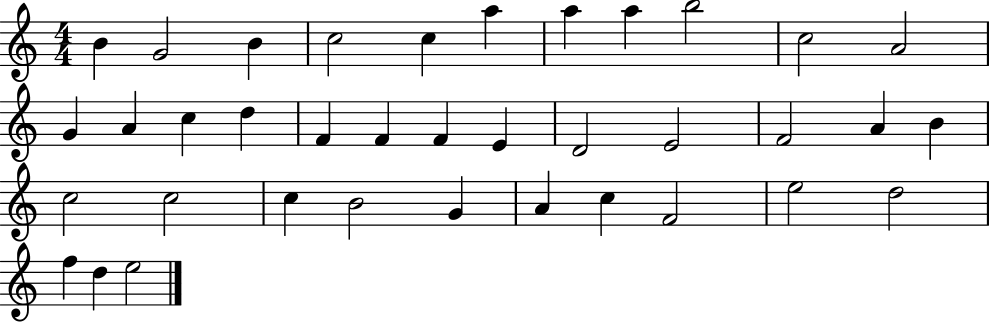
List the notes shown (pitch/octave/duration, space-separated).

B4/q G4/h B4/q C5/h C5/q A5/q A5/q A5/q B5/h C5/h A4/h G4/q A4/q C5/q D5/q F4/q F4/q F4/q E4/q D4/h E4/h F4/h A4/q B4/q C5/h C5/h C5/q B4/h G4/q A4/q C5/q F4/h E5/h D5/h F5/q D5/q E5/h